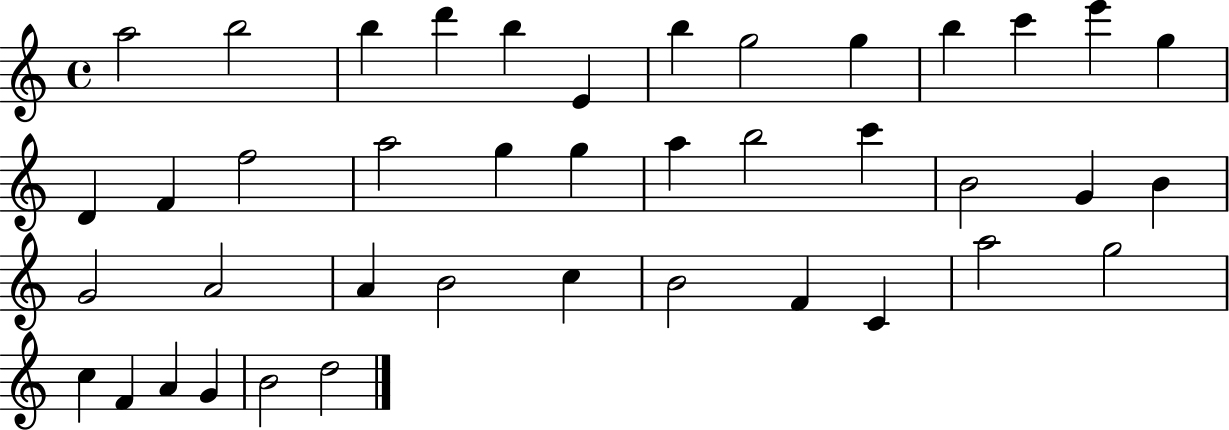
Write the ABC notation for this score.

X:1
T:
M:C
L:1/8
K:C
a4 b4 | b2 d'2 b2 E2 | b2 g4 g2 | b2 c'2 e'2 g2 |
D2 F2 f4 | a4 g2 g2 | a2 b4 c'2 | B4 G2 B2 |
G4 A4 | A2 B4 c2 | B4 F2 C2 | a4 g4 |
c2 F2 A2 G2 | B4 d4 |]